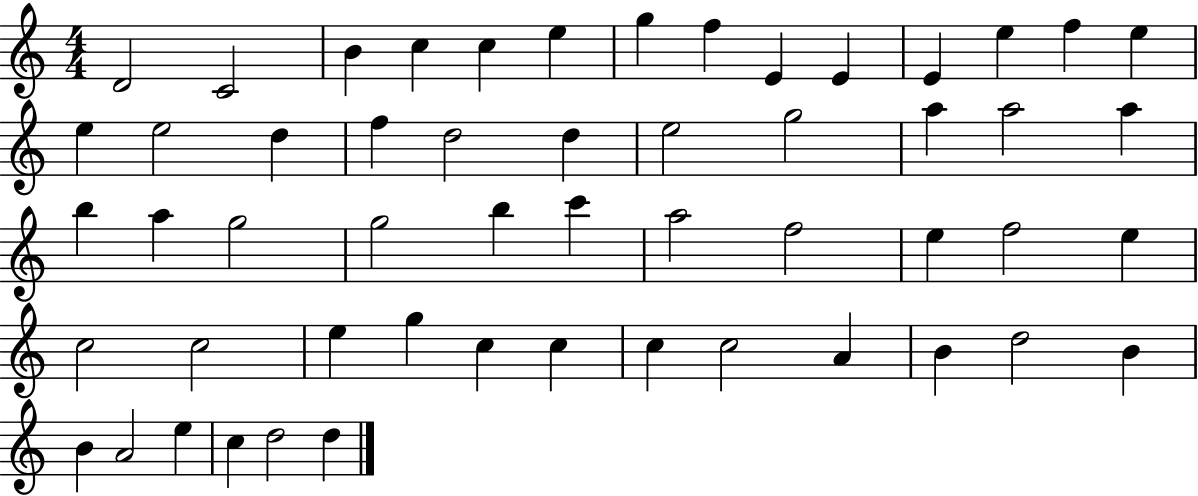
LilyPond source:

{
  \clef treble
  \numericTimeSignature
  \time 4/4
  \key c \major
  d'2 c'2 | b'4 c''4 c''4 e''4 | g''4 f''4 e'4 e'4 | e'4 e''4 f''4 e''4 | \break e''4 e''2 d''4 | f''4 d''2 d''4 | e''2 g''2 | a''4 a''2 a''4 | \break b''4 a''4 g''2 | g''2 b''4 c'''4 | a''2 f''2 | e''4 f''2 e''4 | \break c''2 c''2 | e''4 g''4 c''4 c''4 | c''4 c''2 a'4 | b'4 d''2 b'4 | \break b'4 a'2 e''4 | c''4 d''2 d''4 | \bar "|."
}